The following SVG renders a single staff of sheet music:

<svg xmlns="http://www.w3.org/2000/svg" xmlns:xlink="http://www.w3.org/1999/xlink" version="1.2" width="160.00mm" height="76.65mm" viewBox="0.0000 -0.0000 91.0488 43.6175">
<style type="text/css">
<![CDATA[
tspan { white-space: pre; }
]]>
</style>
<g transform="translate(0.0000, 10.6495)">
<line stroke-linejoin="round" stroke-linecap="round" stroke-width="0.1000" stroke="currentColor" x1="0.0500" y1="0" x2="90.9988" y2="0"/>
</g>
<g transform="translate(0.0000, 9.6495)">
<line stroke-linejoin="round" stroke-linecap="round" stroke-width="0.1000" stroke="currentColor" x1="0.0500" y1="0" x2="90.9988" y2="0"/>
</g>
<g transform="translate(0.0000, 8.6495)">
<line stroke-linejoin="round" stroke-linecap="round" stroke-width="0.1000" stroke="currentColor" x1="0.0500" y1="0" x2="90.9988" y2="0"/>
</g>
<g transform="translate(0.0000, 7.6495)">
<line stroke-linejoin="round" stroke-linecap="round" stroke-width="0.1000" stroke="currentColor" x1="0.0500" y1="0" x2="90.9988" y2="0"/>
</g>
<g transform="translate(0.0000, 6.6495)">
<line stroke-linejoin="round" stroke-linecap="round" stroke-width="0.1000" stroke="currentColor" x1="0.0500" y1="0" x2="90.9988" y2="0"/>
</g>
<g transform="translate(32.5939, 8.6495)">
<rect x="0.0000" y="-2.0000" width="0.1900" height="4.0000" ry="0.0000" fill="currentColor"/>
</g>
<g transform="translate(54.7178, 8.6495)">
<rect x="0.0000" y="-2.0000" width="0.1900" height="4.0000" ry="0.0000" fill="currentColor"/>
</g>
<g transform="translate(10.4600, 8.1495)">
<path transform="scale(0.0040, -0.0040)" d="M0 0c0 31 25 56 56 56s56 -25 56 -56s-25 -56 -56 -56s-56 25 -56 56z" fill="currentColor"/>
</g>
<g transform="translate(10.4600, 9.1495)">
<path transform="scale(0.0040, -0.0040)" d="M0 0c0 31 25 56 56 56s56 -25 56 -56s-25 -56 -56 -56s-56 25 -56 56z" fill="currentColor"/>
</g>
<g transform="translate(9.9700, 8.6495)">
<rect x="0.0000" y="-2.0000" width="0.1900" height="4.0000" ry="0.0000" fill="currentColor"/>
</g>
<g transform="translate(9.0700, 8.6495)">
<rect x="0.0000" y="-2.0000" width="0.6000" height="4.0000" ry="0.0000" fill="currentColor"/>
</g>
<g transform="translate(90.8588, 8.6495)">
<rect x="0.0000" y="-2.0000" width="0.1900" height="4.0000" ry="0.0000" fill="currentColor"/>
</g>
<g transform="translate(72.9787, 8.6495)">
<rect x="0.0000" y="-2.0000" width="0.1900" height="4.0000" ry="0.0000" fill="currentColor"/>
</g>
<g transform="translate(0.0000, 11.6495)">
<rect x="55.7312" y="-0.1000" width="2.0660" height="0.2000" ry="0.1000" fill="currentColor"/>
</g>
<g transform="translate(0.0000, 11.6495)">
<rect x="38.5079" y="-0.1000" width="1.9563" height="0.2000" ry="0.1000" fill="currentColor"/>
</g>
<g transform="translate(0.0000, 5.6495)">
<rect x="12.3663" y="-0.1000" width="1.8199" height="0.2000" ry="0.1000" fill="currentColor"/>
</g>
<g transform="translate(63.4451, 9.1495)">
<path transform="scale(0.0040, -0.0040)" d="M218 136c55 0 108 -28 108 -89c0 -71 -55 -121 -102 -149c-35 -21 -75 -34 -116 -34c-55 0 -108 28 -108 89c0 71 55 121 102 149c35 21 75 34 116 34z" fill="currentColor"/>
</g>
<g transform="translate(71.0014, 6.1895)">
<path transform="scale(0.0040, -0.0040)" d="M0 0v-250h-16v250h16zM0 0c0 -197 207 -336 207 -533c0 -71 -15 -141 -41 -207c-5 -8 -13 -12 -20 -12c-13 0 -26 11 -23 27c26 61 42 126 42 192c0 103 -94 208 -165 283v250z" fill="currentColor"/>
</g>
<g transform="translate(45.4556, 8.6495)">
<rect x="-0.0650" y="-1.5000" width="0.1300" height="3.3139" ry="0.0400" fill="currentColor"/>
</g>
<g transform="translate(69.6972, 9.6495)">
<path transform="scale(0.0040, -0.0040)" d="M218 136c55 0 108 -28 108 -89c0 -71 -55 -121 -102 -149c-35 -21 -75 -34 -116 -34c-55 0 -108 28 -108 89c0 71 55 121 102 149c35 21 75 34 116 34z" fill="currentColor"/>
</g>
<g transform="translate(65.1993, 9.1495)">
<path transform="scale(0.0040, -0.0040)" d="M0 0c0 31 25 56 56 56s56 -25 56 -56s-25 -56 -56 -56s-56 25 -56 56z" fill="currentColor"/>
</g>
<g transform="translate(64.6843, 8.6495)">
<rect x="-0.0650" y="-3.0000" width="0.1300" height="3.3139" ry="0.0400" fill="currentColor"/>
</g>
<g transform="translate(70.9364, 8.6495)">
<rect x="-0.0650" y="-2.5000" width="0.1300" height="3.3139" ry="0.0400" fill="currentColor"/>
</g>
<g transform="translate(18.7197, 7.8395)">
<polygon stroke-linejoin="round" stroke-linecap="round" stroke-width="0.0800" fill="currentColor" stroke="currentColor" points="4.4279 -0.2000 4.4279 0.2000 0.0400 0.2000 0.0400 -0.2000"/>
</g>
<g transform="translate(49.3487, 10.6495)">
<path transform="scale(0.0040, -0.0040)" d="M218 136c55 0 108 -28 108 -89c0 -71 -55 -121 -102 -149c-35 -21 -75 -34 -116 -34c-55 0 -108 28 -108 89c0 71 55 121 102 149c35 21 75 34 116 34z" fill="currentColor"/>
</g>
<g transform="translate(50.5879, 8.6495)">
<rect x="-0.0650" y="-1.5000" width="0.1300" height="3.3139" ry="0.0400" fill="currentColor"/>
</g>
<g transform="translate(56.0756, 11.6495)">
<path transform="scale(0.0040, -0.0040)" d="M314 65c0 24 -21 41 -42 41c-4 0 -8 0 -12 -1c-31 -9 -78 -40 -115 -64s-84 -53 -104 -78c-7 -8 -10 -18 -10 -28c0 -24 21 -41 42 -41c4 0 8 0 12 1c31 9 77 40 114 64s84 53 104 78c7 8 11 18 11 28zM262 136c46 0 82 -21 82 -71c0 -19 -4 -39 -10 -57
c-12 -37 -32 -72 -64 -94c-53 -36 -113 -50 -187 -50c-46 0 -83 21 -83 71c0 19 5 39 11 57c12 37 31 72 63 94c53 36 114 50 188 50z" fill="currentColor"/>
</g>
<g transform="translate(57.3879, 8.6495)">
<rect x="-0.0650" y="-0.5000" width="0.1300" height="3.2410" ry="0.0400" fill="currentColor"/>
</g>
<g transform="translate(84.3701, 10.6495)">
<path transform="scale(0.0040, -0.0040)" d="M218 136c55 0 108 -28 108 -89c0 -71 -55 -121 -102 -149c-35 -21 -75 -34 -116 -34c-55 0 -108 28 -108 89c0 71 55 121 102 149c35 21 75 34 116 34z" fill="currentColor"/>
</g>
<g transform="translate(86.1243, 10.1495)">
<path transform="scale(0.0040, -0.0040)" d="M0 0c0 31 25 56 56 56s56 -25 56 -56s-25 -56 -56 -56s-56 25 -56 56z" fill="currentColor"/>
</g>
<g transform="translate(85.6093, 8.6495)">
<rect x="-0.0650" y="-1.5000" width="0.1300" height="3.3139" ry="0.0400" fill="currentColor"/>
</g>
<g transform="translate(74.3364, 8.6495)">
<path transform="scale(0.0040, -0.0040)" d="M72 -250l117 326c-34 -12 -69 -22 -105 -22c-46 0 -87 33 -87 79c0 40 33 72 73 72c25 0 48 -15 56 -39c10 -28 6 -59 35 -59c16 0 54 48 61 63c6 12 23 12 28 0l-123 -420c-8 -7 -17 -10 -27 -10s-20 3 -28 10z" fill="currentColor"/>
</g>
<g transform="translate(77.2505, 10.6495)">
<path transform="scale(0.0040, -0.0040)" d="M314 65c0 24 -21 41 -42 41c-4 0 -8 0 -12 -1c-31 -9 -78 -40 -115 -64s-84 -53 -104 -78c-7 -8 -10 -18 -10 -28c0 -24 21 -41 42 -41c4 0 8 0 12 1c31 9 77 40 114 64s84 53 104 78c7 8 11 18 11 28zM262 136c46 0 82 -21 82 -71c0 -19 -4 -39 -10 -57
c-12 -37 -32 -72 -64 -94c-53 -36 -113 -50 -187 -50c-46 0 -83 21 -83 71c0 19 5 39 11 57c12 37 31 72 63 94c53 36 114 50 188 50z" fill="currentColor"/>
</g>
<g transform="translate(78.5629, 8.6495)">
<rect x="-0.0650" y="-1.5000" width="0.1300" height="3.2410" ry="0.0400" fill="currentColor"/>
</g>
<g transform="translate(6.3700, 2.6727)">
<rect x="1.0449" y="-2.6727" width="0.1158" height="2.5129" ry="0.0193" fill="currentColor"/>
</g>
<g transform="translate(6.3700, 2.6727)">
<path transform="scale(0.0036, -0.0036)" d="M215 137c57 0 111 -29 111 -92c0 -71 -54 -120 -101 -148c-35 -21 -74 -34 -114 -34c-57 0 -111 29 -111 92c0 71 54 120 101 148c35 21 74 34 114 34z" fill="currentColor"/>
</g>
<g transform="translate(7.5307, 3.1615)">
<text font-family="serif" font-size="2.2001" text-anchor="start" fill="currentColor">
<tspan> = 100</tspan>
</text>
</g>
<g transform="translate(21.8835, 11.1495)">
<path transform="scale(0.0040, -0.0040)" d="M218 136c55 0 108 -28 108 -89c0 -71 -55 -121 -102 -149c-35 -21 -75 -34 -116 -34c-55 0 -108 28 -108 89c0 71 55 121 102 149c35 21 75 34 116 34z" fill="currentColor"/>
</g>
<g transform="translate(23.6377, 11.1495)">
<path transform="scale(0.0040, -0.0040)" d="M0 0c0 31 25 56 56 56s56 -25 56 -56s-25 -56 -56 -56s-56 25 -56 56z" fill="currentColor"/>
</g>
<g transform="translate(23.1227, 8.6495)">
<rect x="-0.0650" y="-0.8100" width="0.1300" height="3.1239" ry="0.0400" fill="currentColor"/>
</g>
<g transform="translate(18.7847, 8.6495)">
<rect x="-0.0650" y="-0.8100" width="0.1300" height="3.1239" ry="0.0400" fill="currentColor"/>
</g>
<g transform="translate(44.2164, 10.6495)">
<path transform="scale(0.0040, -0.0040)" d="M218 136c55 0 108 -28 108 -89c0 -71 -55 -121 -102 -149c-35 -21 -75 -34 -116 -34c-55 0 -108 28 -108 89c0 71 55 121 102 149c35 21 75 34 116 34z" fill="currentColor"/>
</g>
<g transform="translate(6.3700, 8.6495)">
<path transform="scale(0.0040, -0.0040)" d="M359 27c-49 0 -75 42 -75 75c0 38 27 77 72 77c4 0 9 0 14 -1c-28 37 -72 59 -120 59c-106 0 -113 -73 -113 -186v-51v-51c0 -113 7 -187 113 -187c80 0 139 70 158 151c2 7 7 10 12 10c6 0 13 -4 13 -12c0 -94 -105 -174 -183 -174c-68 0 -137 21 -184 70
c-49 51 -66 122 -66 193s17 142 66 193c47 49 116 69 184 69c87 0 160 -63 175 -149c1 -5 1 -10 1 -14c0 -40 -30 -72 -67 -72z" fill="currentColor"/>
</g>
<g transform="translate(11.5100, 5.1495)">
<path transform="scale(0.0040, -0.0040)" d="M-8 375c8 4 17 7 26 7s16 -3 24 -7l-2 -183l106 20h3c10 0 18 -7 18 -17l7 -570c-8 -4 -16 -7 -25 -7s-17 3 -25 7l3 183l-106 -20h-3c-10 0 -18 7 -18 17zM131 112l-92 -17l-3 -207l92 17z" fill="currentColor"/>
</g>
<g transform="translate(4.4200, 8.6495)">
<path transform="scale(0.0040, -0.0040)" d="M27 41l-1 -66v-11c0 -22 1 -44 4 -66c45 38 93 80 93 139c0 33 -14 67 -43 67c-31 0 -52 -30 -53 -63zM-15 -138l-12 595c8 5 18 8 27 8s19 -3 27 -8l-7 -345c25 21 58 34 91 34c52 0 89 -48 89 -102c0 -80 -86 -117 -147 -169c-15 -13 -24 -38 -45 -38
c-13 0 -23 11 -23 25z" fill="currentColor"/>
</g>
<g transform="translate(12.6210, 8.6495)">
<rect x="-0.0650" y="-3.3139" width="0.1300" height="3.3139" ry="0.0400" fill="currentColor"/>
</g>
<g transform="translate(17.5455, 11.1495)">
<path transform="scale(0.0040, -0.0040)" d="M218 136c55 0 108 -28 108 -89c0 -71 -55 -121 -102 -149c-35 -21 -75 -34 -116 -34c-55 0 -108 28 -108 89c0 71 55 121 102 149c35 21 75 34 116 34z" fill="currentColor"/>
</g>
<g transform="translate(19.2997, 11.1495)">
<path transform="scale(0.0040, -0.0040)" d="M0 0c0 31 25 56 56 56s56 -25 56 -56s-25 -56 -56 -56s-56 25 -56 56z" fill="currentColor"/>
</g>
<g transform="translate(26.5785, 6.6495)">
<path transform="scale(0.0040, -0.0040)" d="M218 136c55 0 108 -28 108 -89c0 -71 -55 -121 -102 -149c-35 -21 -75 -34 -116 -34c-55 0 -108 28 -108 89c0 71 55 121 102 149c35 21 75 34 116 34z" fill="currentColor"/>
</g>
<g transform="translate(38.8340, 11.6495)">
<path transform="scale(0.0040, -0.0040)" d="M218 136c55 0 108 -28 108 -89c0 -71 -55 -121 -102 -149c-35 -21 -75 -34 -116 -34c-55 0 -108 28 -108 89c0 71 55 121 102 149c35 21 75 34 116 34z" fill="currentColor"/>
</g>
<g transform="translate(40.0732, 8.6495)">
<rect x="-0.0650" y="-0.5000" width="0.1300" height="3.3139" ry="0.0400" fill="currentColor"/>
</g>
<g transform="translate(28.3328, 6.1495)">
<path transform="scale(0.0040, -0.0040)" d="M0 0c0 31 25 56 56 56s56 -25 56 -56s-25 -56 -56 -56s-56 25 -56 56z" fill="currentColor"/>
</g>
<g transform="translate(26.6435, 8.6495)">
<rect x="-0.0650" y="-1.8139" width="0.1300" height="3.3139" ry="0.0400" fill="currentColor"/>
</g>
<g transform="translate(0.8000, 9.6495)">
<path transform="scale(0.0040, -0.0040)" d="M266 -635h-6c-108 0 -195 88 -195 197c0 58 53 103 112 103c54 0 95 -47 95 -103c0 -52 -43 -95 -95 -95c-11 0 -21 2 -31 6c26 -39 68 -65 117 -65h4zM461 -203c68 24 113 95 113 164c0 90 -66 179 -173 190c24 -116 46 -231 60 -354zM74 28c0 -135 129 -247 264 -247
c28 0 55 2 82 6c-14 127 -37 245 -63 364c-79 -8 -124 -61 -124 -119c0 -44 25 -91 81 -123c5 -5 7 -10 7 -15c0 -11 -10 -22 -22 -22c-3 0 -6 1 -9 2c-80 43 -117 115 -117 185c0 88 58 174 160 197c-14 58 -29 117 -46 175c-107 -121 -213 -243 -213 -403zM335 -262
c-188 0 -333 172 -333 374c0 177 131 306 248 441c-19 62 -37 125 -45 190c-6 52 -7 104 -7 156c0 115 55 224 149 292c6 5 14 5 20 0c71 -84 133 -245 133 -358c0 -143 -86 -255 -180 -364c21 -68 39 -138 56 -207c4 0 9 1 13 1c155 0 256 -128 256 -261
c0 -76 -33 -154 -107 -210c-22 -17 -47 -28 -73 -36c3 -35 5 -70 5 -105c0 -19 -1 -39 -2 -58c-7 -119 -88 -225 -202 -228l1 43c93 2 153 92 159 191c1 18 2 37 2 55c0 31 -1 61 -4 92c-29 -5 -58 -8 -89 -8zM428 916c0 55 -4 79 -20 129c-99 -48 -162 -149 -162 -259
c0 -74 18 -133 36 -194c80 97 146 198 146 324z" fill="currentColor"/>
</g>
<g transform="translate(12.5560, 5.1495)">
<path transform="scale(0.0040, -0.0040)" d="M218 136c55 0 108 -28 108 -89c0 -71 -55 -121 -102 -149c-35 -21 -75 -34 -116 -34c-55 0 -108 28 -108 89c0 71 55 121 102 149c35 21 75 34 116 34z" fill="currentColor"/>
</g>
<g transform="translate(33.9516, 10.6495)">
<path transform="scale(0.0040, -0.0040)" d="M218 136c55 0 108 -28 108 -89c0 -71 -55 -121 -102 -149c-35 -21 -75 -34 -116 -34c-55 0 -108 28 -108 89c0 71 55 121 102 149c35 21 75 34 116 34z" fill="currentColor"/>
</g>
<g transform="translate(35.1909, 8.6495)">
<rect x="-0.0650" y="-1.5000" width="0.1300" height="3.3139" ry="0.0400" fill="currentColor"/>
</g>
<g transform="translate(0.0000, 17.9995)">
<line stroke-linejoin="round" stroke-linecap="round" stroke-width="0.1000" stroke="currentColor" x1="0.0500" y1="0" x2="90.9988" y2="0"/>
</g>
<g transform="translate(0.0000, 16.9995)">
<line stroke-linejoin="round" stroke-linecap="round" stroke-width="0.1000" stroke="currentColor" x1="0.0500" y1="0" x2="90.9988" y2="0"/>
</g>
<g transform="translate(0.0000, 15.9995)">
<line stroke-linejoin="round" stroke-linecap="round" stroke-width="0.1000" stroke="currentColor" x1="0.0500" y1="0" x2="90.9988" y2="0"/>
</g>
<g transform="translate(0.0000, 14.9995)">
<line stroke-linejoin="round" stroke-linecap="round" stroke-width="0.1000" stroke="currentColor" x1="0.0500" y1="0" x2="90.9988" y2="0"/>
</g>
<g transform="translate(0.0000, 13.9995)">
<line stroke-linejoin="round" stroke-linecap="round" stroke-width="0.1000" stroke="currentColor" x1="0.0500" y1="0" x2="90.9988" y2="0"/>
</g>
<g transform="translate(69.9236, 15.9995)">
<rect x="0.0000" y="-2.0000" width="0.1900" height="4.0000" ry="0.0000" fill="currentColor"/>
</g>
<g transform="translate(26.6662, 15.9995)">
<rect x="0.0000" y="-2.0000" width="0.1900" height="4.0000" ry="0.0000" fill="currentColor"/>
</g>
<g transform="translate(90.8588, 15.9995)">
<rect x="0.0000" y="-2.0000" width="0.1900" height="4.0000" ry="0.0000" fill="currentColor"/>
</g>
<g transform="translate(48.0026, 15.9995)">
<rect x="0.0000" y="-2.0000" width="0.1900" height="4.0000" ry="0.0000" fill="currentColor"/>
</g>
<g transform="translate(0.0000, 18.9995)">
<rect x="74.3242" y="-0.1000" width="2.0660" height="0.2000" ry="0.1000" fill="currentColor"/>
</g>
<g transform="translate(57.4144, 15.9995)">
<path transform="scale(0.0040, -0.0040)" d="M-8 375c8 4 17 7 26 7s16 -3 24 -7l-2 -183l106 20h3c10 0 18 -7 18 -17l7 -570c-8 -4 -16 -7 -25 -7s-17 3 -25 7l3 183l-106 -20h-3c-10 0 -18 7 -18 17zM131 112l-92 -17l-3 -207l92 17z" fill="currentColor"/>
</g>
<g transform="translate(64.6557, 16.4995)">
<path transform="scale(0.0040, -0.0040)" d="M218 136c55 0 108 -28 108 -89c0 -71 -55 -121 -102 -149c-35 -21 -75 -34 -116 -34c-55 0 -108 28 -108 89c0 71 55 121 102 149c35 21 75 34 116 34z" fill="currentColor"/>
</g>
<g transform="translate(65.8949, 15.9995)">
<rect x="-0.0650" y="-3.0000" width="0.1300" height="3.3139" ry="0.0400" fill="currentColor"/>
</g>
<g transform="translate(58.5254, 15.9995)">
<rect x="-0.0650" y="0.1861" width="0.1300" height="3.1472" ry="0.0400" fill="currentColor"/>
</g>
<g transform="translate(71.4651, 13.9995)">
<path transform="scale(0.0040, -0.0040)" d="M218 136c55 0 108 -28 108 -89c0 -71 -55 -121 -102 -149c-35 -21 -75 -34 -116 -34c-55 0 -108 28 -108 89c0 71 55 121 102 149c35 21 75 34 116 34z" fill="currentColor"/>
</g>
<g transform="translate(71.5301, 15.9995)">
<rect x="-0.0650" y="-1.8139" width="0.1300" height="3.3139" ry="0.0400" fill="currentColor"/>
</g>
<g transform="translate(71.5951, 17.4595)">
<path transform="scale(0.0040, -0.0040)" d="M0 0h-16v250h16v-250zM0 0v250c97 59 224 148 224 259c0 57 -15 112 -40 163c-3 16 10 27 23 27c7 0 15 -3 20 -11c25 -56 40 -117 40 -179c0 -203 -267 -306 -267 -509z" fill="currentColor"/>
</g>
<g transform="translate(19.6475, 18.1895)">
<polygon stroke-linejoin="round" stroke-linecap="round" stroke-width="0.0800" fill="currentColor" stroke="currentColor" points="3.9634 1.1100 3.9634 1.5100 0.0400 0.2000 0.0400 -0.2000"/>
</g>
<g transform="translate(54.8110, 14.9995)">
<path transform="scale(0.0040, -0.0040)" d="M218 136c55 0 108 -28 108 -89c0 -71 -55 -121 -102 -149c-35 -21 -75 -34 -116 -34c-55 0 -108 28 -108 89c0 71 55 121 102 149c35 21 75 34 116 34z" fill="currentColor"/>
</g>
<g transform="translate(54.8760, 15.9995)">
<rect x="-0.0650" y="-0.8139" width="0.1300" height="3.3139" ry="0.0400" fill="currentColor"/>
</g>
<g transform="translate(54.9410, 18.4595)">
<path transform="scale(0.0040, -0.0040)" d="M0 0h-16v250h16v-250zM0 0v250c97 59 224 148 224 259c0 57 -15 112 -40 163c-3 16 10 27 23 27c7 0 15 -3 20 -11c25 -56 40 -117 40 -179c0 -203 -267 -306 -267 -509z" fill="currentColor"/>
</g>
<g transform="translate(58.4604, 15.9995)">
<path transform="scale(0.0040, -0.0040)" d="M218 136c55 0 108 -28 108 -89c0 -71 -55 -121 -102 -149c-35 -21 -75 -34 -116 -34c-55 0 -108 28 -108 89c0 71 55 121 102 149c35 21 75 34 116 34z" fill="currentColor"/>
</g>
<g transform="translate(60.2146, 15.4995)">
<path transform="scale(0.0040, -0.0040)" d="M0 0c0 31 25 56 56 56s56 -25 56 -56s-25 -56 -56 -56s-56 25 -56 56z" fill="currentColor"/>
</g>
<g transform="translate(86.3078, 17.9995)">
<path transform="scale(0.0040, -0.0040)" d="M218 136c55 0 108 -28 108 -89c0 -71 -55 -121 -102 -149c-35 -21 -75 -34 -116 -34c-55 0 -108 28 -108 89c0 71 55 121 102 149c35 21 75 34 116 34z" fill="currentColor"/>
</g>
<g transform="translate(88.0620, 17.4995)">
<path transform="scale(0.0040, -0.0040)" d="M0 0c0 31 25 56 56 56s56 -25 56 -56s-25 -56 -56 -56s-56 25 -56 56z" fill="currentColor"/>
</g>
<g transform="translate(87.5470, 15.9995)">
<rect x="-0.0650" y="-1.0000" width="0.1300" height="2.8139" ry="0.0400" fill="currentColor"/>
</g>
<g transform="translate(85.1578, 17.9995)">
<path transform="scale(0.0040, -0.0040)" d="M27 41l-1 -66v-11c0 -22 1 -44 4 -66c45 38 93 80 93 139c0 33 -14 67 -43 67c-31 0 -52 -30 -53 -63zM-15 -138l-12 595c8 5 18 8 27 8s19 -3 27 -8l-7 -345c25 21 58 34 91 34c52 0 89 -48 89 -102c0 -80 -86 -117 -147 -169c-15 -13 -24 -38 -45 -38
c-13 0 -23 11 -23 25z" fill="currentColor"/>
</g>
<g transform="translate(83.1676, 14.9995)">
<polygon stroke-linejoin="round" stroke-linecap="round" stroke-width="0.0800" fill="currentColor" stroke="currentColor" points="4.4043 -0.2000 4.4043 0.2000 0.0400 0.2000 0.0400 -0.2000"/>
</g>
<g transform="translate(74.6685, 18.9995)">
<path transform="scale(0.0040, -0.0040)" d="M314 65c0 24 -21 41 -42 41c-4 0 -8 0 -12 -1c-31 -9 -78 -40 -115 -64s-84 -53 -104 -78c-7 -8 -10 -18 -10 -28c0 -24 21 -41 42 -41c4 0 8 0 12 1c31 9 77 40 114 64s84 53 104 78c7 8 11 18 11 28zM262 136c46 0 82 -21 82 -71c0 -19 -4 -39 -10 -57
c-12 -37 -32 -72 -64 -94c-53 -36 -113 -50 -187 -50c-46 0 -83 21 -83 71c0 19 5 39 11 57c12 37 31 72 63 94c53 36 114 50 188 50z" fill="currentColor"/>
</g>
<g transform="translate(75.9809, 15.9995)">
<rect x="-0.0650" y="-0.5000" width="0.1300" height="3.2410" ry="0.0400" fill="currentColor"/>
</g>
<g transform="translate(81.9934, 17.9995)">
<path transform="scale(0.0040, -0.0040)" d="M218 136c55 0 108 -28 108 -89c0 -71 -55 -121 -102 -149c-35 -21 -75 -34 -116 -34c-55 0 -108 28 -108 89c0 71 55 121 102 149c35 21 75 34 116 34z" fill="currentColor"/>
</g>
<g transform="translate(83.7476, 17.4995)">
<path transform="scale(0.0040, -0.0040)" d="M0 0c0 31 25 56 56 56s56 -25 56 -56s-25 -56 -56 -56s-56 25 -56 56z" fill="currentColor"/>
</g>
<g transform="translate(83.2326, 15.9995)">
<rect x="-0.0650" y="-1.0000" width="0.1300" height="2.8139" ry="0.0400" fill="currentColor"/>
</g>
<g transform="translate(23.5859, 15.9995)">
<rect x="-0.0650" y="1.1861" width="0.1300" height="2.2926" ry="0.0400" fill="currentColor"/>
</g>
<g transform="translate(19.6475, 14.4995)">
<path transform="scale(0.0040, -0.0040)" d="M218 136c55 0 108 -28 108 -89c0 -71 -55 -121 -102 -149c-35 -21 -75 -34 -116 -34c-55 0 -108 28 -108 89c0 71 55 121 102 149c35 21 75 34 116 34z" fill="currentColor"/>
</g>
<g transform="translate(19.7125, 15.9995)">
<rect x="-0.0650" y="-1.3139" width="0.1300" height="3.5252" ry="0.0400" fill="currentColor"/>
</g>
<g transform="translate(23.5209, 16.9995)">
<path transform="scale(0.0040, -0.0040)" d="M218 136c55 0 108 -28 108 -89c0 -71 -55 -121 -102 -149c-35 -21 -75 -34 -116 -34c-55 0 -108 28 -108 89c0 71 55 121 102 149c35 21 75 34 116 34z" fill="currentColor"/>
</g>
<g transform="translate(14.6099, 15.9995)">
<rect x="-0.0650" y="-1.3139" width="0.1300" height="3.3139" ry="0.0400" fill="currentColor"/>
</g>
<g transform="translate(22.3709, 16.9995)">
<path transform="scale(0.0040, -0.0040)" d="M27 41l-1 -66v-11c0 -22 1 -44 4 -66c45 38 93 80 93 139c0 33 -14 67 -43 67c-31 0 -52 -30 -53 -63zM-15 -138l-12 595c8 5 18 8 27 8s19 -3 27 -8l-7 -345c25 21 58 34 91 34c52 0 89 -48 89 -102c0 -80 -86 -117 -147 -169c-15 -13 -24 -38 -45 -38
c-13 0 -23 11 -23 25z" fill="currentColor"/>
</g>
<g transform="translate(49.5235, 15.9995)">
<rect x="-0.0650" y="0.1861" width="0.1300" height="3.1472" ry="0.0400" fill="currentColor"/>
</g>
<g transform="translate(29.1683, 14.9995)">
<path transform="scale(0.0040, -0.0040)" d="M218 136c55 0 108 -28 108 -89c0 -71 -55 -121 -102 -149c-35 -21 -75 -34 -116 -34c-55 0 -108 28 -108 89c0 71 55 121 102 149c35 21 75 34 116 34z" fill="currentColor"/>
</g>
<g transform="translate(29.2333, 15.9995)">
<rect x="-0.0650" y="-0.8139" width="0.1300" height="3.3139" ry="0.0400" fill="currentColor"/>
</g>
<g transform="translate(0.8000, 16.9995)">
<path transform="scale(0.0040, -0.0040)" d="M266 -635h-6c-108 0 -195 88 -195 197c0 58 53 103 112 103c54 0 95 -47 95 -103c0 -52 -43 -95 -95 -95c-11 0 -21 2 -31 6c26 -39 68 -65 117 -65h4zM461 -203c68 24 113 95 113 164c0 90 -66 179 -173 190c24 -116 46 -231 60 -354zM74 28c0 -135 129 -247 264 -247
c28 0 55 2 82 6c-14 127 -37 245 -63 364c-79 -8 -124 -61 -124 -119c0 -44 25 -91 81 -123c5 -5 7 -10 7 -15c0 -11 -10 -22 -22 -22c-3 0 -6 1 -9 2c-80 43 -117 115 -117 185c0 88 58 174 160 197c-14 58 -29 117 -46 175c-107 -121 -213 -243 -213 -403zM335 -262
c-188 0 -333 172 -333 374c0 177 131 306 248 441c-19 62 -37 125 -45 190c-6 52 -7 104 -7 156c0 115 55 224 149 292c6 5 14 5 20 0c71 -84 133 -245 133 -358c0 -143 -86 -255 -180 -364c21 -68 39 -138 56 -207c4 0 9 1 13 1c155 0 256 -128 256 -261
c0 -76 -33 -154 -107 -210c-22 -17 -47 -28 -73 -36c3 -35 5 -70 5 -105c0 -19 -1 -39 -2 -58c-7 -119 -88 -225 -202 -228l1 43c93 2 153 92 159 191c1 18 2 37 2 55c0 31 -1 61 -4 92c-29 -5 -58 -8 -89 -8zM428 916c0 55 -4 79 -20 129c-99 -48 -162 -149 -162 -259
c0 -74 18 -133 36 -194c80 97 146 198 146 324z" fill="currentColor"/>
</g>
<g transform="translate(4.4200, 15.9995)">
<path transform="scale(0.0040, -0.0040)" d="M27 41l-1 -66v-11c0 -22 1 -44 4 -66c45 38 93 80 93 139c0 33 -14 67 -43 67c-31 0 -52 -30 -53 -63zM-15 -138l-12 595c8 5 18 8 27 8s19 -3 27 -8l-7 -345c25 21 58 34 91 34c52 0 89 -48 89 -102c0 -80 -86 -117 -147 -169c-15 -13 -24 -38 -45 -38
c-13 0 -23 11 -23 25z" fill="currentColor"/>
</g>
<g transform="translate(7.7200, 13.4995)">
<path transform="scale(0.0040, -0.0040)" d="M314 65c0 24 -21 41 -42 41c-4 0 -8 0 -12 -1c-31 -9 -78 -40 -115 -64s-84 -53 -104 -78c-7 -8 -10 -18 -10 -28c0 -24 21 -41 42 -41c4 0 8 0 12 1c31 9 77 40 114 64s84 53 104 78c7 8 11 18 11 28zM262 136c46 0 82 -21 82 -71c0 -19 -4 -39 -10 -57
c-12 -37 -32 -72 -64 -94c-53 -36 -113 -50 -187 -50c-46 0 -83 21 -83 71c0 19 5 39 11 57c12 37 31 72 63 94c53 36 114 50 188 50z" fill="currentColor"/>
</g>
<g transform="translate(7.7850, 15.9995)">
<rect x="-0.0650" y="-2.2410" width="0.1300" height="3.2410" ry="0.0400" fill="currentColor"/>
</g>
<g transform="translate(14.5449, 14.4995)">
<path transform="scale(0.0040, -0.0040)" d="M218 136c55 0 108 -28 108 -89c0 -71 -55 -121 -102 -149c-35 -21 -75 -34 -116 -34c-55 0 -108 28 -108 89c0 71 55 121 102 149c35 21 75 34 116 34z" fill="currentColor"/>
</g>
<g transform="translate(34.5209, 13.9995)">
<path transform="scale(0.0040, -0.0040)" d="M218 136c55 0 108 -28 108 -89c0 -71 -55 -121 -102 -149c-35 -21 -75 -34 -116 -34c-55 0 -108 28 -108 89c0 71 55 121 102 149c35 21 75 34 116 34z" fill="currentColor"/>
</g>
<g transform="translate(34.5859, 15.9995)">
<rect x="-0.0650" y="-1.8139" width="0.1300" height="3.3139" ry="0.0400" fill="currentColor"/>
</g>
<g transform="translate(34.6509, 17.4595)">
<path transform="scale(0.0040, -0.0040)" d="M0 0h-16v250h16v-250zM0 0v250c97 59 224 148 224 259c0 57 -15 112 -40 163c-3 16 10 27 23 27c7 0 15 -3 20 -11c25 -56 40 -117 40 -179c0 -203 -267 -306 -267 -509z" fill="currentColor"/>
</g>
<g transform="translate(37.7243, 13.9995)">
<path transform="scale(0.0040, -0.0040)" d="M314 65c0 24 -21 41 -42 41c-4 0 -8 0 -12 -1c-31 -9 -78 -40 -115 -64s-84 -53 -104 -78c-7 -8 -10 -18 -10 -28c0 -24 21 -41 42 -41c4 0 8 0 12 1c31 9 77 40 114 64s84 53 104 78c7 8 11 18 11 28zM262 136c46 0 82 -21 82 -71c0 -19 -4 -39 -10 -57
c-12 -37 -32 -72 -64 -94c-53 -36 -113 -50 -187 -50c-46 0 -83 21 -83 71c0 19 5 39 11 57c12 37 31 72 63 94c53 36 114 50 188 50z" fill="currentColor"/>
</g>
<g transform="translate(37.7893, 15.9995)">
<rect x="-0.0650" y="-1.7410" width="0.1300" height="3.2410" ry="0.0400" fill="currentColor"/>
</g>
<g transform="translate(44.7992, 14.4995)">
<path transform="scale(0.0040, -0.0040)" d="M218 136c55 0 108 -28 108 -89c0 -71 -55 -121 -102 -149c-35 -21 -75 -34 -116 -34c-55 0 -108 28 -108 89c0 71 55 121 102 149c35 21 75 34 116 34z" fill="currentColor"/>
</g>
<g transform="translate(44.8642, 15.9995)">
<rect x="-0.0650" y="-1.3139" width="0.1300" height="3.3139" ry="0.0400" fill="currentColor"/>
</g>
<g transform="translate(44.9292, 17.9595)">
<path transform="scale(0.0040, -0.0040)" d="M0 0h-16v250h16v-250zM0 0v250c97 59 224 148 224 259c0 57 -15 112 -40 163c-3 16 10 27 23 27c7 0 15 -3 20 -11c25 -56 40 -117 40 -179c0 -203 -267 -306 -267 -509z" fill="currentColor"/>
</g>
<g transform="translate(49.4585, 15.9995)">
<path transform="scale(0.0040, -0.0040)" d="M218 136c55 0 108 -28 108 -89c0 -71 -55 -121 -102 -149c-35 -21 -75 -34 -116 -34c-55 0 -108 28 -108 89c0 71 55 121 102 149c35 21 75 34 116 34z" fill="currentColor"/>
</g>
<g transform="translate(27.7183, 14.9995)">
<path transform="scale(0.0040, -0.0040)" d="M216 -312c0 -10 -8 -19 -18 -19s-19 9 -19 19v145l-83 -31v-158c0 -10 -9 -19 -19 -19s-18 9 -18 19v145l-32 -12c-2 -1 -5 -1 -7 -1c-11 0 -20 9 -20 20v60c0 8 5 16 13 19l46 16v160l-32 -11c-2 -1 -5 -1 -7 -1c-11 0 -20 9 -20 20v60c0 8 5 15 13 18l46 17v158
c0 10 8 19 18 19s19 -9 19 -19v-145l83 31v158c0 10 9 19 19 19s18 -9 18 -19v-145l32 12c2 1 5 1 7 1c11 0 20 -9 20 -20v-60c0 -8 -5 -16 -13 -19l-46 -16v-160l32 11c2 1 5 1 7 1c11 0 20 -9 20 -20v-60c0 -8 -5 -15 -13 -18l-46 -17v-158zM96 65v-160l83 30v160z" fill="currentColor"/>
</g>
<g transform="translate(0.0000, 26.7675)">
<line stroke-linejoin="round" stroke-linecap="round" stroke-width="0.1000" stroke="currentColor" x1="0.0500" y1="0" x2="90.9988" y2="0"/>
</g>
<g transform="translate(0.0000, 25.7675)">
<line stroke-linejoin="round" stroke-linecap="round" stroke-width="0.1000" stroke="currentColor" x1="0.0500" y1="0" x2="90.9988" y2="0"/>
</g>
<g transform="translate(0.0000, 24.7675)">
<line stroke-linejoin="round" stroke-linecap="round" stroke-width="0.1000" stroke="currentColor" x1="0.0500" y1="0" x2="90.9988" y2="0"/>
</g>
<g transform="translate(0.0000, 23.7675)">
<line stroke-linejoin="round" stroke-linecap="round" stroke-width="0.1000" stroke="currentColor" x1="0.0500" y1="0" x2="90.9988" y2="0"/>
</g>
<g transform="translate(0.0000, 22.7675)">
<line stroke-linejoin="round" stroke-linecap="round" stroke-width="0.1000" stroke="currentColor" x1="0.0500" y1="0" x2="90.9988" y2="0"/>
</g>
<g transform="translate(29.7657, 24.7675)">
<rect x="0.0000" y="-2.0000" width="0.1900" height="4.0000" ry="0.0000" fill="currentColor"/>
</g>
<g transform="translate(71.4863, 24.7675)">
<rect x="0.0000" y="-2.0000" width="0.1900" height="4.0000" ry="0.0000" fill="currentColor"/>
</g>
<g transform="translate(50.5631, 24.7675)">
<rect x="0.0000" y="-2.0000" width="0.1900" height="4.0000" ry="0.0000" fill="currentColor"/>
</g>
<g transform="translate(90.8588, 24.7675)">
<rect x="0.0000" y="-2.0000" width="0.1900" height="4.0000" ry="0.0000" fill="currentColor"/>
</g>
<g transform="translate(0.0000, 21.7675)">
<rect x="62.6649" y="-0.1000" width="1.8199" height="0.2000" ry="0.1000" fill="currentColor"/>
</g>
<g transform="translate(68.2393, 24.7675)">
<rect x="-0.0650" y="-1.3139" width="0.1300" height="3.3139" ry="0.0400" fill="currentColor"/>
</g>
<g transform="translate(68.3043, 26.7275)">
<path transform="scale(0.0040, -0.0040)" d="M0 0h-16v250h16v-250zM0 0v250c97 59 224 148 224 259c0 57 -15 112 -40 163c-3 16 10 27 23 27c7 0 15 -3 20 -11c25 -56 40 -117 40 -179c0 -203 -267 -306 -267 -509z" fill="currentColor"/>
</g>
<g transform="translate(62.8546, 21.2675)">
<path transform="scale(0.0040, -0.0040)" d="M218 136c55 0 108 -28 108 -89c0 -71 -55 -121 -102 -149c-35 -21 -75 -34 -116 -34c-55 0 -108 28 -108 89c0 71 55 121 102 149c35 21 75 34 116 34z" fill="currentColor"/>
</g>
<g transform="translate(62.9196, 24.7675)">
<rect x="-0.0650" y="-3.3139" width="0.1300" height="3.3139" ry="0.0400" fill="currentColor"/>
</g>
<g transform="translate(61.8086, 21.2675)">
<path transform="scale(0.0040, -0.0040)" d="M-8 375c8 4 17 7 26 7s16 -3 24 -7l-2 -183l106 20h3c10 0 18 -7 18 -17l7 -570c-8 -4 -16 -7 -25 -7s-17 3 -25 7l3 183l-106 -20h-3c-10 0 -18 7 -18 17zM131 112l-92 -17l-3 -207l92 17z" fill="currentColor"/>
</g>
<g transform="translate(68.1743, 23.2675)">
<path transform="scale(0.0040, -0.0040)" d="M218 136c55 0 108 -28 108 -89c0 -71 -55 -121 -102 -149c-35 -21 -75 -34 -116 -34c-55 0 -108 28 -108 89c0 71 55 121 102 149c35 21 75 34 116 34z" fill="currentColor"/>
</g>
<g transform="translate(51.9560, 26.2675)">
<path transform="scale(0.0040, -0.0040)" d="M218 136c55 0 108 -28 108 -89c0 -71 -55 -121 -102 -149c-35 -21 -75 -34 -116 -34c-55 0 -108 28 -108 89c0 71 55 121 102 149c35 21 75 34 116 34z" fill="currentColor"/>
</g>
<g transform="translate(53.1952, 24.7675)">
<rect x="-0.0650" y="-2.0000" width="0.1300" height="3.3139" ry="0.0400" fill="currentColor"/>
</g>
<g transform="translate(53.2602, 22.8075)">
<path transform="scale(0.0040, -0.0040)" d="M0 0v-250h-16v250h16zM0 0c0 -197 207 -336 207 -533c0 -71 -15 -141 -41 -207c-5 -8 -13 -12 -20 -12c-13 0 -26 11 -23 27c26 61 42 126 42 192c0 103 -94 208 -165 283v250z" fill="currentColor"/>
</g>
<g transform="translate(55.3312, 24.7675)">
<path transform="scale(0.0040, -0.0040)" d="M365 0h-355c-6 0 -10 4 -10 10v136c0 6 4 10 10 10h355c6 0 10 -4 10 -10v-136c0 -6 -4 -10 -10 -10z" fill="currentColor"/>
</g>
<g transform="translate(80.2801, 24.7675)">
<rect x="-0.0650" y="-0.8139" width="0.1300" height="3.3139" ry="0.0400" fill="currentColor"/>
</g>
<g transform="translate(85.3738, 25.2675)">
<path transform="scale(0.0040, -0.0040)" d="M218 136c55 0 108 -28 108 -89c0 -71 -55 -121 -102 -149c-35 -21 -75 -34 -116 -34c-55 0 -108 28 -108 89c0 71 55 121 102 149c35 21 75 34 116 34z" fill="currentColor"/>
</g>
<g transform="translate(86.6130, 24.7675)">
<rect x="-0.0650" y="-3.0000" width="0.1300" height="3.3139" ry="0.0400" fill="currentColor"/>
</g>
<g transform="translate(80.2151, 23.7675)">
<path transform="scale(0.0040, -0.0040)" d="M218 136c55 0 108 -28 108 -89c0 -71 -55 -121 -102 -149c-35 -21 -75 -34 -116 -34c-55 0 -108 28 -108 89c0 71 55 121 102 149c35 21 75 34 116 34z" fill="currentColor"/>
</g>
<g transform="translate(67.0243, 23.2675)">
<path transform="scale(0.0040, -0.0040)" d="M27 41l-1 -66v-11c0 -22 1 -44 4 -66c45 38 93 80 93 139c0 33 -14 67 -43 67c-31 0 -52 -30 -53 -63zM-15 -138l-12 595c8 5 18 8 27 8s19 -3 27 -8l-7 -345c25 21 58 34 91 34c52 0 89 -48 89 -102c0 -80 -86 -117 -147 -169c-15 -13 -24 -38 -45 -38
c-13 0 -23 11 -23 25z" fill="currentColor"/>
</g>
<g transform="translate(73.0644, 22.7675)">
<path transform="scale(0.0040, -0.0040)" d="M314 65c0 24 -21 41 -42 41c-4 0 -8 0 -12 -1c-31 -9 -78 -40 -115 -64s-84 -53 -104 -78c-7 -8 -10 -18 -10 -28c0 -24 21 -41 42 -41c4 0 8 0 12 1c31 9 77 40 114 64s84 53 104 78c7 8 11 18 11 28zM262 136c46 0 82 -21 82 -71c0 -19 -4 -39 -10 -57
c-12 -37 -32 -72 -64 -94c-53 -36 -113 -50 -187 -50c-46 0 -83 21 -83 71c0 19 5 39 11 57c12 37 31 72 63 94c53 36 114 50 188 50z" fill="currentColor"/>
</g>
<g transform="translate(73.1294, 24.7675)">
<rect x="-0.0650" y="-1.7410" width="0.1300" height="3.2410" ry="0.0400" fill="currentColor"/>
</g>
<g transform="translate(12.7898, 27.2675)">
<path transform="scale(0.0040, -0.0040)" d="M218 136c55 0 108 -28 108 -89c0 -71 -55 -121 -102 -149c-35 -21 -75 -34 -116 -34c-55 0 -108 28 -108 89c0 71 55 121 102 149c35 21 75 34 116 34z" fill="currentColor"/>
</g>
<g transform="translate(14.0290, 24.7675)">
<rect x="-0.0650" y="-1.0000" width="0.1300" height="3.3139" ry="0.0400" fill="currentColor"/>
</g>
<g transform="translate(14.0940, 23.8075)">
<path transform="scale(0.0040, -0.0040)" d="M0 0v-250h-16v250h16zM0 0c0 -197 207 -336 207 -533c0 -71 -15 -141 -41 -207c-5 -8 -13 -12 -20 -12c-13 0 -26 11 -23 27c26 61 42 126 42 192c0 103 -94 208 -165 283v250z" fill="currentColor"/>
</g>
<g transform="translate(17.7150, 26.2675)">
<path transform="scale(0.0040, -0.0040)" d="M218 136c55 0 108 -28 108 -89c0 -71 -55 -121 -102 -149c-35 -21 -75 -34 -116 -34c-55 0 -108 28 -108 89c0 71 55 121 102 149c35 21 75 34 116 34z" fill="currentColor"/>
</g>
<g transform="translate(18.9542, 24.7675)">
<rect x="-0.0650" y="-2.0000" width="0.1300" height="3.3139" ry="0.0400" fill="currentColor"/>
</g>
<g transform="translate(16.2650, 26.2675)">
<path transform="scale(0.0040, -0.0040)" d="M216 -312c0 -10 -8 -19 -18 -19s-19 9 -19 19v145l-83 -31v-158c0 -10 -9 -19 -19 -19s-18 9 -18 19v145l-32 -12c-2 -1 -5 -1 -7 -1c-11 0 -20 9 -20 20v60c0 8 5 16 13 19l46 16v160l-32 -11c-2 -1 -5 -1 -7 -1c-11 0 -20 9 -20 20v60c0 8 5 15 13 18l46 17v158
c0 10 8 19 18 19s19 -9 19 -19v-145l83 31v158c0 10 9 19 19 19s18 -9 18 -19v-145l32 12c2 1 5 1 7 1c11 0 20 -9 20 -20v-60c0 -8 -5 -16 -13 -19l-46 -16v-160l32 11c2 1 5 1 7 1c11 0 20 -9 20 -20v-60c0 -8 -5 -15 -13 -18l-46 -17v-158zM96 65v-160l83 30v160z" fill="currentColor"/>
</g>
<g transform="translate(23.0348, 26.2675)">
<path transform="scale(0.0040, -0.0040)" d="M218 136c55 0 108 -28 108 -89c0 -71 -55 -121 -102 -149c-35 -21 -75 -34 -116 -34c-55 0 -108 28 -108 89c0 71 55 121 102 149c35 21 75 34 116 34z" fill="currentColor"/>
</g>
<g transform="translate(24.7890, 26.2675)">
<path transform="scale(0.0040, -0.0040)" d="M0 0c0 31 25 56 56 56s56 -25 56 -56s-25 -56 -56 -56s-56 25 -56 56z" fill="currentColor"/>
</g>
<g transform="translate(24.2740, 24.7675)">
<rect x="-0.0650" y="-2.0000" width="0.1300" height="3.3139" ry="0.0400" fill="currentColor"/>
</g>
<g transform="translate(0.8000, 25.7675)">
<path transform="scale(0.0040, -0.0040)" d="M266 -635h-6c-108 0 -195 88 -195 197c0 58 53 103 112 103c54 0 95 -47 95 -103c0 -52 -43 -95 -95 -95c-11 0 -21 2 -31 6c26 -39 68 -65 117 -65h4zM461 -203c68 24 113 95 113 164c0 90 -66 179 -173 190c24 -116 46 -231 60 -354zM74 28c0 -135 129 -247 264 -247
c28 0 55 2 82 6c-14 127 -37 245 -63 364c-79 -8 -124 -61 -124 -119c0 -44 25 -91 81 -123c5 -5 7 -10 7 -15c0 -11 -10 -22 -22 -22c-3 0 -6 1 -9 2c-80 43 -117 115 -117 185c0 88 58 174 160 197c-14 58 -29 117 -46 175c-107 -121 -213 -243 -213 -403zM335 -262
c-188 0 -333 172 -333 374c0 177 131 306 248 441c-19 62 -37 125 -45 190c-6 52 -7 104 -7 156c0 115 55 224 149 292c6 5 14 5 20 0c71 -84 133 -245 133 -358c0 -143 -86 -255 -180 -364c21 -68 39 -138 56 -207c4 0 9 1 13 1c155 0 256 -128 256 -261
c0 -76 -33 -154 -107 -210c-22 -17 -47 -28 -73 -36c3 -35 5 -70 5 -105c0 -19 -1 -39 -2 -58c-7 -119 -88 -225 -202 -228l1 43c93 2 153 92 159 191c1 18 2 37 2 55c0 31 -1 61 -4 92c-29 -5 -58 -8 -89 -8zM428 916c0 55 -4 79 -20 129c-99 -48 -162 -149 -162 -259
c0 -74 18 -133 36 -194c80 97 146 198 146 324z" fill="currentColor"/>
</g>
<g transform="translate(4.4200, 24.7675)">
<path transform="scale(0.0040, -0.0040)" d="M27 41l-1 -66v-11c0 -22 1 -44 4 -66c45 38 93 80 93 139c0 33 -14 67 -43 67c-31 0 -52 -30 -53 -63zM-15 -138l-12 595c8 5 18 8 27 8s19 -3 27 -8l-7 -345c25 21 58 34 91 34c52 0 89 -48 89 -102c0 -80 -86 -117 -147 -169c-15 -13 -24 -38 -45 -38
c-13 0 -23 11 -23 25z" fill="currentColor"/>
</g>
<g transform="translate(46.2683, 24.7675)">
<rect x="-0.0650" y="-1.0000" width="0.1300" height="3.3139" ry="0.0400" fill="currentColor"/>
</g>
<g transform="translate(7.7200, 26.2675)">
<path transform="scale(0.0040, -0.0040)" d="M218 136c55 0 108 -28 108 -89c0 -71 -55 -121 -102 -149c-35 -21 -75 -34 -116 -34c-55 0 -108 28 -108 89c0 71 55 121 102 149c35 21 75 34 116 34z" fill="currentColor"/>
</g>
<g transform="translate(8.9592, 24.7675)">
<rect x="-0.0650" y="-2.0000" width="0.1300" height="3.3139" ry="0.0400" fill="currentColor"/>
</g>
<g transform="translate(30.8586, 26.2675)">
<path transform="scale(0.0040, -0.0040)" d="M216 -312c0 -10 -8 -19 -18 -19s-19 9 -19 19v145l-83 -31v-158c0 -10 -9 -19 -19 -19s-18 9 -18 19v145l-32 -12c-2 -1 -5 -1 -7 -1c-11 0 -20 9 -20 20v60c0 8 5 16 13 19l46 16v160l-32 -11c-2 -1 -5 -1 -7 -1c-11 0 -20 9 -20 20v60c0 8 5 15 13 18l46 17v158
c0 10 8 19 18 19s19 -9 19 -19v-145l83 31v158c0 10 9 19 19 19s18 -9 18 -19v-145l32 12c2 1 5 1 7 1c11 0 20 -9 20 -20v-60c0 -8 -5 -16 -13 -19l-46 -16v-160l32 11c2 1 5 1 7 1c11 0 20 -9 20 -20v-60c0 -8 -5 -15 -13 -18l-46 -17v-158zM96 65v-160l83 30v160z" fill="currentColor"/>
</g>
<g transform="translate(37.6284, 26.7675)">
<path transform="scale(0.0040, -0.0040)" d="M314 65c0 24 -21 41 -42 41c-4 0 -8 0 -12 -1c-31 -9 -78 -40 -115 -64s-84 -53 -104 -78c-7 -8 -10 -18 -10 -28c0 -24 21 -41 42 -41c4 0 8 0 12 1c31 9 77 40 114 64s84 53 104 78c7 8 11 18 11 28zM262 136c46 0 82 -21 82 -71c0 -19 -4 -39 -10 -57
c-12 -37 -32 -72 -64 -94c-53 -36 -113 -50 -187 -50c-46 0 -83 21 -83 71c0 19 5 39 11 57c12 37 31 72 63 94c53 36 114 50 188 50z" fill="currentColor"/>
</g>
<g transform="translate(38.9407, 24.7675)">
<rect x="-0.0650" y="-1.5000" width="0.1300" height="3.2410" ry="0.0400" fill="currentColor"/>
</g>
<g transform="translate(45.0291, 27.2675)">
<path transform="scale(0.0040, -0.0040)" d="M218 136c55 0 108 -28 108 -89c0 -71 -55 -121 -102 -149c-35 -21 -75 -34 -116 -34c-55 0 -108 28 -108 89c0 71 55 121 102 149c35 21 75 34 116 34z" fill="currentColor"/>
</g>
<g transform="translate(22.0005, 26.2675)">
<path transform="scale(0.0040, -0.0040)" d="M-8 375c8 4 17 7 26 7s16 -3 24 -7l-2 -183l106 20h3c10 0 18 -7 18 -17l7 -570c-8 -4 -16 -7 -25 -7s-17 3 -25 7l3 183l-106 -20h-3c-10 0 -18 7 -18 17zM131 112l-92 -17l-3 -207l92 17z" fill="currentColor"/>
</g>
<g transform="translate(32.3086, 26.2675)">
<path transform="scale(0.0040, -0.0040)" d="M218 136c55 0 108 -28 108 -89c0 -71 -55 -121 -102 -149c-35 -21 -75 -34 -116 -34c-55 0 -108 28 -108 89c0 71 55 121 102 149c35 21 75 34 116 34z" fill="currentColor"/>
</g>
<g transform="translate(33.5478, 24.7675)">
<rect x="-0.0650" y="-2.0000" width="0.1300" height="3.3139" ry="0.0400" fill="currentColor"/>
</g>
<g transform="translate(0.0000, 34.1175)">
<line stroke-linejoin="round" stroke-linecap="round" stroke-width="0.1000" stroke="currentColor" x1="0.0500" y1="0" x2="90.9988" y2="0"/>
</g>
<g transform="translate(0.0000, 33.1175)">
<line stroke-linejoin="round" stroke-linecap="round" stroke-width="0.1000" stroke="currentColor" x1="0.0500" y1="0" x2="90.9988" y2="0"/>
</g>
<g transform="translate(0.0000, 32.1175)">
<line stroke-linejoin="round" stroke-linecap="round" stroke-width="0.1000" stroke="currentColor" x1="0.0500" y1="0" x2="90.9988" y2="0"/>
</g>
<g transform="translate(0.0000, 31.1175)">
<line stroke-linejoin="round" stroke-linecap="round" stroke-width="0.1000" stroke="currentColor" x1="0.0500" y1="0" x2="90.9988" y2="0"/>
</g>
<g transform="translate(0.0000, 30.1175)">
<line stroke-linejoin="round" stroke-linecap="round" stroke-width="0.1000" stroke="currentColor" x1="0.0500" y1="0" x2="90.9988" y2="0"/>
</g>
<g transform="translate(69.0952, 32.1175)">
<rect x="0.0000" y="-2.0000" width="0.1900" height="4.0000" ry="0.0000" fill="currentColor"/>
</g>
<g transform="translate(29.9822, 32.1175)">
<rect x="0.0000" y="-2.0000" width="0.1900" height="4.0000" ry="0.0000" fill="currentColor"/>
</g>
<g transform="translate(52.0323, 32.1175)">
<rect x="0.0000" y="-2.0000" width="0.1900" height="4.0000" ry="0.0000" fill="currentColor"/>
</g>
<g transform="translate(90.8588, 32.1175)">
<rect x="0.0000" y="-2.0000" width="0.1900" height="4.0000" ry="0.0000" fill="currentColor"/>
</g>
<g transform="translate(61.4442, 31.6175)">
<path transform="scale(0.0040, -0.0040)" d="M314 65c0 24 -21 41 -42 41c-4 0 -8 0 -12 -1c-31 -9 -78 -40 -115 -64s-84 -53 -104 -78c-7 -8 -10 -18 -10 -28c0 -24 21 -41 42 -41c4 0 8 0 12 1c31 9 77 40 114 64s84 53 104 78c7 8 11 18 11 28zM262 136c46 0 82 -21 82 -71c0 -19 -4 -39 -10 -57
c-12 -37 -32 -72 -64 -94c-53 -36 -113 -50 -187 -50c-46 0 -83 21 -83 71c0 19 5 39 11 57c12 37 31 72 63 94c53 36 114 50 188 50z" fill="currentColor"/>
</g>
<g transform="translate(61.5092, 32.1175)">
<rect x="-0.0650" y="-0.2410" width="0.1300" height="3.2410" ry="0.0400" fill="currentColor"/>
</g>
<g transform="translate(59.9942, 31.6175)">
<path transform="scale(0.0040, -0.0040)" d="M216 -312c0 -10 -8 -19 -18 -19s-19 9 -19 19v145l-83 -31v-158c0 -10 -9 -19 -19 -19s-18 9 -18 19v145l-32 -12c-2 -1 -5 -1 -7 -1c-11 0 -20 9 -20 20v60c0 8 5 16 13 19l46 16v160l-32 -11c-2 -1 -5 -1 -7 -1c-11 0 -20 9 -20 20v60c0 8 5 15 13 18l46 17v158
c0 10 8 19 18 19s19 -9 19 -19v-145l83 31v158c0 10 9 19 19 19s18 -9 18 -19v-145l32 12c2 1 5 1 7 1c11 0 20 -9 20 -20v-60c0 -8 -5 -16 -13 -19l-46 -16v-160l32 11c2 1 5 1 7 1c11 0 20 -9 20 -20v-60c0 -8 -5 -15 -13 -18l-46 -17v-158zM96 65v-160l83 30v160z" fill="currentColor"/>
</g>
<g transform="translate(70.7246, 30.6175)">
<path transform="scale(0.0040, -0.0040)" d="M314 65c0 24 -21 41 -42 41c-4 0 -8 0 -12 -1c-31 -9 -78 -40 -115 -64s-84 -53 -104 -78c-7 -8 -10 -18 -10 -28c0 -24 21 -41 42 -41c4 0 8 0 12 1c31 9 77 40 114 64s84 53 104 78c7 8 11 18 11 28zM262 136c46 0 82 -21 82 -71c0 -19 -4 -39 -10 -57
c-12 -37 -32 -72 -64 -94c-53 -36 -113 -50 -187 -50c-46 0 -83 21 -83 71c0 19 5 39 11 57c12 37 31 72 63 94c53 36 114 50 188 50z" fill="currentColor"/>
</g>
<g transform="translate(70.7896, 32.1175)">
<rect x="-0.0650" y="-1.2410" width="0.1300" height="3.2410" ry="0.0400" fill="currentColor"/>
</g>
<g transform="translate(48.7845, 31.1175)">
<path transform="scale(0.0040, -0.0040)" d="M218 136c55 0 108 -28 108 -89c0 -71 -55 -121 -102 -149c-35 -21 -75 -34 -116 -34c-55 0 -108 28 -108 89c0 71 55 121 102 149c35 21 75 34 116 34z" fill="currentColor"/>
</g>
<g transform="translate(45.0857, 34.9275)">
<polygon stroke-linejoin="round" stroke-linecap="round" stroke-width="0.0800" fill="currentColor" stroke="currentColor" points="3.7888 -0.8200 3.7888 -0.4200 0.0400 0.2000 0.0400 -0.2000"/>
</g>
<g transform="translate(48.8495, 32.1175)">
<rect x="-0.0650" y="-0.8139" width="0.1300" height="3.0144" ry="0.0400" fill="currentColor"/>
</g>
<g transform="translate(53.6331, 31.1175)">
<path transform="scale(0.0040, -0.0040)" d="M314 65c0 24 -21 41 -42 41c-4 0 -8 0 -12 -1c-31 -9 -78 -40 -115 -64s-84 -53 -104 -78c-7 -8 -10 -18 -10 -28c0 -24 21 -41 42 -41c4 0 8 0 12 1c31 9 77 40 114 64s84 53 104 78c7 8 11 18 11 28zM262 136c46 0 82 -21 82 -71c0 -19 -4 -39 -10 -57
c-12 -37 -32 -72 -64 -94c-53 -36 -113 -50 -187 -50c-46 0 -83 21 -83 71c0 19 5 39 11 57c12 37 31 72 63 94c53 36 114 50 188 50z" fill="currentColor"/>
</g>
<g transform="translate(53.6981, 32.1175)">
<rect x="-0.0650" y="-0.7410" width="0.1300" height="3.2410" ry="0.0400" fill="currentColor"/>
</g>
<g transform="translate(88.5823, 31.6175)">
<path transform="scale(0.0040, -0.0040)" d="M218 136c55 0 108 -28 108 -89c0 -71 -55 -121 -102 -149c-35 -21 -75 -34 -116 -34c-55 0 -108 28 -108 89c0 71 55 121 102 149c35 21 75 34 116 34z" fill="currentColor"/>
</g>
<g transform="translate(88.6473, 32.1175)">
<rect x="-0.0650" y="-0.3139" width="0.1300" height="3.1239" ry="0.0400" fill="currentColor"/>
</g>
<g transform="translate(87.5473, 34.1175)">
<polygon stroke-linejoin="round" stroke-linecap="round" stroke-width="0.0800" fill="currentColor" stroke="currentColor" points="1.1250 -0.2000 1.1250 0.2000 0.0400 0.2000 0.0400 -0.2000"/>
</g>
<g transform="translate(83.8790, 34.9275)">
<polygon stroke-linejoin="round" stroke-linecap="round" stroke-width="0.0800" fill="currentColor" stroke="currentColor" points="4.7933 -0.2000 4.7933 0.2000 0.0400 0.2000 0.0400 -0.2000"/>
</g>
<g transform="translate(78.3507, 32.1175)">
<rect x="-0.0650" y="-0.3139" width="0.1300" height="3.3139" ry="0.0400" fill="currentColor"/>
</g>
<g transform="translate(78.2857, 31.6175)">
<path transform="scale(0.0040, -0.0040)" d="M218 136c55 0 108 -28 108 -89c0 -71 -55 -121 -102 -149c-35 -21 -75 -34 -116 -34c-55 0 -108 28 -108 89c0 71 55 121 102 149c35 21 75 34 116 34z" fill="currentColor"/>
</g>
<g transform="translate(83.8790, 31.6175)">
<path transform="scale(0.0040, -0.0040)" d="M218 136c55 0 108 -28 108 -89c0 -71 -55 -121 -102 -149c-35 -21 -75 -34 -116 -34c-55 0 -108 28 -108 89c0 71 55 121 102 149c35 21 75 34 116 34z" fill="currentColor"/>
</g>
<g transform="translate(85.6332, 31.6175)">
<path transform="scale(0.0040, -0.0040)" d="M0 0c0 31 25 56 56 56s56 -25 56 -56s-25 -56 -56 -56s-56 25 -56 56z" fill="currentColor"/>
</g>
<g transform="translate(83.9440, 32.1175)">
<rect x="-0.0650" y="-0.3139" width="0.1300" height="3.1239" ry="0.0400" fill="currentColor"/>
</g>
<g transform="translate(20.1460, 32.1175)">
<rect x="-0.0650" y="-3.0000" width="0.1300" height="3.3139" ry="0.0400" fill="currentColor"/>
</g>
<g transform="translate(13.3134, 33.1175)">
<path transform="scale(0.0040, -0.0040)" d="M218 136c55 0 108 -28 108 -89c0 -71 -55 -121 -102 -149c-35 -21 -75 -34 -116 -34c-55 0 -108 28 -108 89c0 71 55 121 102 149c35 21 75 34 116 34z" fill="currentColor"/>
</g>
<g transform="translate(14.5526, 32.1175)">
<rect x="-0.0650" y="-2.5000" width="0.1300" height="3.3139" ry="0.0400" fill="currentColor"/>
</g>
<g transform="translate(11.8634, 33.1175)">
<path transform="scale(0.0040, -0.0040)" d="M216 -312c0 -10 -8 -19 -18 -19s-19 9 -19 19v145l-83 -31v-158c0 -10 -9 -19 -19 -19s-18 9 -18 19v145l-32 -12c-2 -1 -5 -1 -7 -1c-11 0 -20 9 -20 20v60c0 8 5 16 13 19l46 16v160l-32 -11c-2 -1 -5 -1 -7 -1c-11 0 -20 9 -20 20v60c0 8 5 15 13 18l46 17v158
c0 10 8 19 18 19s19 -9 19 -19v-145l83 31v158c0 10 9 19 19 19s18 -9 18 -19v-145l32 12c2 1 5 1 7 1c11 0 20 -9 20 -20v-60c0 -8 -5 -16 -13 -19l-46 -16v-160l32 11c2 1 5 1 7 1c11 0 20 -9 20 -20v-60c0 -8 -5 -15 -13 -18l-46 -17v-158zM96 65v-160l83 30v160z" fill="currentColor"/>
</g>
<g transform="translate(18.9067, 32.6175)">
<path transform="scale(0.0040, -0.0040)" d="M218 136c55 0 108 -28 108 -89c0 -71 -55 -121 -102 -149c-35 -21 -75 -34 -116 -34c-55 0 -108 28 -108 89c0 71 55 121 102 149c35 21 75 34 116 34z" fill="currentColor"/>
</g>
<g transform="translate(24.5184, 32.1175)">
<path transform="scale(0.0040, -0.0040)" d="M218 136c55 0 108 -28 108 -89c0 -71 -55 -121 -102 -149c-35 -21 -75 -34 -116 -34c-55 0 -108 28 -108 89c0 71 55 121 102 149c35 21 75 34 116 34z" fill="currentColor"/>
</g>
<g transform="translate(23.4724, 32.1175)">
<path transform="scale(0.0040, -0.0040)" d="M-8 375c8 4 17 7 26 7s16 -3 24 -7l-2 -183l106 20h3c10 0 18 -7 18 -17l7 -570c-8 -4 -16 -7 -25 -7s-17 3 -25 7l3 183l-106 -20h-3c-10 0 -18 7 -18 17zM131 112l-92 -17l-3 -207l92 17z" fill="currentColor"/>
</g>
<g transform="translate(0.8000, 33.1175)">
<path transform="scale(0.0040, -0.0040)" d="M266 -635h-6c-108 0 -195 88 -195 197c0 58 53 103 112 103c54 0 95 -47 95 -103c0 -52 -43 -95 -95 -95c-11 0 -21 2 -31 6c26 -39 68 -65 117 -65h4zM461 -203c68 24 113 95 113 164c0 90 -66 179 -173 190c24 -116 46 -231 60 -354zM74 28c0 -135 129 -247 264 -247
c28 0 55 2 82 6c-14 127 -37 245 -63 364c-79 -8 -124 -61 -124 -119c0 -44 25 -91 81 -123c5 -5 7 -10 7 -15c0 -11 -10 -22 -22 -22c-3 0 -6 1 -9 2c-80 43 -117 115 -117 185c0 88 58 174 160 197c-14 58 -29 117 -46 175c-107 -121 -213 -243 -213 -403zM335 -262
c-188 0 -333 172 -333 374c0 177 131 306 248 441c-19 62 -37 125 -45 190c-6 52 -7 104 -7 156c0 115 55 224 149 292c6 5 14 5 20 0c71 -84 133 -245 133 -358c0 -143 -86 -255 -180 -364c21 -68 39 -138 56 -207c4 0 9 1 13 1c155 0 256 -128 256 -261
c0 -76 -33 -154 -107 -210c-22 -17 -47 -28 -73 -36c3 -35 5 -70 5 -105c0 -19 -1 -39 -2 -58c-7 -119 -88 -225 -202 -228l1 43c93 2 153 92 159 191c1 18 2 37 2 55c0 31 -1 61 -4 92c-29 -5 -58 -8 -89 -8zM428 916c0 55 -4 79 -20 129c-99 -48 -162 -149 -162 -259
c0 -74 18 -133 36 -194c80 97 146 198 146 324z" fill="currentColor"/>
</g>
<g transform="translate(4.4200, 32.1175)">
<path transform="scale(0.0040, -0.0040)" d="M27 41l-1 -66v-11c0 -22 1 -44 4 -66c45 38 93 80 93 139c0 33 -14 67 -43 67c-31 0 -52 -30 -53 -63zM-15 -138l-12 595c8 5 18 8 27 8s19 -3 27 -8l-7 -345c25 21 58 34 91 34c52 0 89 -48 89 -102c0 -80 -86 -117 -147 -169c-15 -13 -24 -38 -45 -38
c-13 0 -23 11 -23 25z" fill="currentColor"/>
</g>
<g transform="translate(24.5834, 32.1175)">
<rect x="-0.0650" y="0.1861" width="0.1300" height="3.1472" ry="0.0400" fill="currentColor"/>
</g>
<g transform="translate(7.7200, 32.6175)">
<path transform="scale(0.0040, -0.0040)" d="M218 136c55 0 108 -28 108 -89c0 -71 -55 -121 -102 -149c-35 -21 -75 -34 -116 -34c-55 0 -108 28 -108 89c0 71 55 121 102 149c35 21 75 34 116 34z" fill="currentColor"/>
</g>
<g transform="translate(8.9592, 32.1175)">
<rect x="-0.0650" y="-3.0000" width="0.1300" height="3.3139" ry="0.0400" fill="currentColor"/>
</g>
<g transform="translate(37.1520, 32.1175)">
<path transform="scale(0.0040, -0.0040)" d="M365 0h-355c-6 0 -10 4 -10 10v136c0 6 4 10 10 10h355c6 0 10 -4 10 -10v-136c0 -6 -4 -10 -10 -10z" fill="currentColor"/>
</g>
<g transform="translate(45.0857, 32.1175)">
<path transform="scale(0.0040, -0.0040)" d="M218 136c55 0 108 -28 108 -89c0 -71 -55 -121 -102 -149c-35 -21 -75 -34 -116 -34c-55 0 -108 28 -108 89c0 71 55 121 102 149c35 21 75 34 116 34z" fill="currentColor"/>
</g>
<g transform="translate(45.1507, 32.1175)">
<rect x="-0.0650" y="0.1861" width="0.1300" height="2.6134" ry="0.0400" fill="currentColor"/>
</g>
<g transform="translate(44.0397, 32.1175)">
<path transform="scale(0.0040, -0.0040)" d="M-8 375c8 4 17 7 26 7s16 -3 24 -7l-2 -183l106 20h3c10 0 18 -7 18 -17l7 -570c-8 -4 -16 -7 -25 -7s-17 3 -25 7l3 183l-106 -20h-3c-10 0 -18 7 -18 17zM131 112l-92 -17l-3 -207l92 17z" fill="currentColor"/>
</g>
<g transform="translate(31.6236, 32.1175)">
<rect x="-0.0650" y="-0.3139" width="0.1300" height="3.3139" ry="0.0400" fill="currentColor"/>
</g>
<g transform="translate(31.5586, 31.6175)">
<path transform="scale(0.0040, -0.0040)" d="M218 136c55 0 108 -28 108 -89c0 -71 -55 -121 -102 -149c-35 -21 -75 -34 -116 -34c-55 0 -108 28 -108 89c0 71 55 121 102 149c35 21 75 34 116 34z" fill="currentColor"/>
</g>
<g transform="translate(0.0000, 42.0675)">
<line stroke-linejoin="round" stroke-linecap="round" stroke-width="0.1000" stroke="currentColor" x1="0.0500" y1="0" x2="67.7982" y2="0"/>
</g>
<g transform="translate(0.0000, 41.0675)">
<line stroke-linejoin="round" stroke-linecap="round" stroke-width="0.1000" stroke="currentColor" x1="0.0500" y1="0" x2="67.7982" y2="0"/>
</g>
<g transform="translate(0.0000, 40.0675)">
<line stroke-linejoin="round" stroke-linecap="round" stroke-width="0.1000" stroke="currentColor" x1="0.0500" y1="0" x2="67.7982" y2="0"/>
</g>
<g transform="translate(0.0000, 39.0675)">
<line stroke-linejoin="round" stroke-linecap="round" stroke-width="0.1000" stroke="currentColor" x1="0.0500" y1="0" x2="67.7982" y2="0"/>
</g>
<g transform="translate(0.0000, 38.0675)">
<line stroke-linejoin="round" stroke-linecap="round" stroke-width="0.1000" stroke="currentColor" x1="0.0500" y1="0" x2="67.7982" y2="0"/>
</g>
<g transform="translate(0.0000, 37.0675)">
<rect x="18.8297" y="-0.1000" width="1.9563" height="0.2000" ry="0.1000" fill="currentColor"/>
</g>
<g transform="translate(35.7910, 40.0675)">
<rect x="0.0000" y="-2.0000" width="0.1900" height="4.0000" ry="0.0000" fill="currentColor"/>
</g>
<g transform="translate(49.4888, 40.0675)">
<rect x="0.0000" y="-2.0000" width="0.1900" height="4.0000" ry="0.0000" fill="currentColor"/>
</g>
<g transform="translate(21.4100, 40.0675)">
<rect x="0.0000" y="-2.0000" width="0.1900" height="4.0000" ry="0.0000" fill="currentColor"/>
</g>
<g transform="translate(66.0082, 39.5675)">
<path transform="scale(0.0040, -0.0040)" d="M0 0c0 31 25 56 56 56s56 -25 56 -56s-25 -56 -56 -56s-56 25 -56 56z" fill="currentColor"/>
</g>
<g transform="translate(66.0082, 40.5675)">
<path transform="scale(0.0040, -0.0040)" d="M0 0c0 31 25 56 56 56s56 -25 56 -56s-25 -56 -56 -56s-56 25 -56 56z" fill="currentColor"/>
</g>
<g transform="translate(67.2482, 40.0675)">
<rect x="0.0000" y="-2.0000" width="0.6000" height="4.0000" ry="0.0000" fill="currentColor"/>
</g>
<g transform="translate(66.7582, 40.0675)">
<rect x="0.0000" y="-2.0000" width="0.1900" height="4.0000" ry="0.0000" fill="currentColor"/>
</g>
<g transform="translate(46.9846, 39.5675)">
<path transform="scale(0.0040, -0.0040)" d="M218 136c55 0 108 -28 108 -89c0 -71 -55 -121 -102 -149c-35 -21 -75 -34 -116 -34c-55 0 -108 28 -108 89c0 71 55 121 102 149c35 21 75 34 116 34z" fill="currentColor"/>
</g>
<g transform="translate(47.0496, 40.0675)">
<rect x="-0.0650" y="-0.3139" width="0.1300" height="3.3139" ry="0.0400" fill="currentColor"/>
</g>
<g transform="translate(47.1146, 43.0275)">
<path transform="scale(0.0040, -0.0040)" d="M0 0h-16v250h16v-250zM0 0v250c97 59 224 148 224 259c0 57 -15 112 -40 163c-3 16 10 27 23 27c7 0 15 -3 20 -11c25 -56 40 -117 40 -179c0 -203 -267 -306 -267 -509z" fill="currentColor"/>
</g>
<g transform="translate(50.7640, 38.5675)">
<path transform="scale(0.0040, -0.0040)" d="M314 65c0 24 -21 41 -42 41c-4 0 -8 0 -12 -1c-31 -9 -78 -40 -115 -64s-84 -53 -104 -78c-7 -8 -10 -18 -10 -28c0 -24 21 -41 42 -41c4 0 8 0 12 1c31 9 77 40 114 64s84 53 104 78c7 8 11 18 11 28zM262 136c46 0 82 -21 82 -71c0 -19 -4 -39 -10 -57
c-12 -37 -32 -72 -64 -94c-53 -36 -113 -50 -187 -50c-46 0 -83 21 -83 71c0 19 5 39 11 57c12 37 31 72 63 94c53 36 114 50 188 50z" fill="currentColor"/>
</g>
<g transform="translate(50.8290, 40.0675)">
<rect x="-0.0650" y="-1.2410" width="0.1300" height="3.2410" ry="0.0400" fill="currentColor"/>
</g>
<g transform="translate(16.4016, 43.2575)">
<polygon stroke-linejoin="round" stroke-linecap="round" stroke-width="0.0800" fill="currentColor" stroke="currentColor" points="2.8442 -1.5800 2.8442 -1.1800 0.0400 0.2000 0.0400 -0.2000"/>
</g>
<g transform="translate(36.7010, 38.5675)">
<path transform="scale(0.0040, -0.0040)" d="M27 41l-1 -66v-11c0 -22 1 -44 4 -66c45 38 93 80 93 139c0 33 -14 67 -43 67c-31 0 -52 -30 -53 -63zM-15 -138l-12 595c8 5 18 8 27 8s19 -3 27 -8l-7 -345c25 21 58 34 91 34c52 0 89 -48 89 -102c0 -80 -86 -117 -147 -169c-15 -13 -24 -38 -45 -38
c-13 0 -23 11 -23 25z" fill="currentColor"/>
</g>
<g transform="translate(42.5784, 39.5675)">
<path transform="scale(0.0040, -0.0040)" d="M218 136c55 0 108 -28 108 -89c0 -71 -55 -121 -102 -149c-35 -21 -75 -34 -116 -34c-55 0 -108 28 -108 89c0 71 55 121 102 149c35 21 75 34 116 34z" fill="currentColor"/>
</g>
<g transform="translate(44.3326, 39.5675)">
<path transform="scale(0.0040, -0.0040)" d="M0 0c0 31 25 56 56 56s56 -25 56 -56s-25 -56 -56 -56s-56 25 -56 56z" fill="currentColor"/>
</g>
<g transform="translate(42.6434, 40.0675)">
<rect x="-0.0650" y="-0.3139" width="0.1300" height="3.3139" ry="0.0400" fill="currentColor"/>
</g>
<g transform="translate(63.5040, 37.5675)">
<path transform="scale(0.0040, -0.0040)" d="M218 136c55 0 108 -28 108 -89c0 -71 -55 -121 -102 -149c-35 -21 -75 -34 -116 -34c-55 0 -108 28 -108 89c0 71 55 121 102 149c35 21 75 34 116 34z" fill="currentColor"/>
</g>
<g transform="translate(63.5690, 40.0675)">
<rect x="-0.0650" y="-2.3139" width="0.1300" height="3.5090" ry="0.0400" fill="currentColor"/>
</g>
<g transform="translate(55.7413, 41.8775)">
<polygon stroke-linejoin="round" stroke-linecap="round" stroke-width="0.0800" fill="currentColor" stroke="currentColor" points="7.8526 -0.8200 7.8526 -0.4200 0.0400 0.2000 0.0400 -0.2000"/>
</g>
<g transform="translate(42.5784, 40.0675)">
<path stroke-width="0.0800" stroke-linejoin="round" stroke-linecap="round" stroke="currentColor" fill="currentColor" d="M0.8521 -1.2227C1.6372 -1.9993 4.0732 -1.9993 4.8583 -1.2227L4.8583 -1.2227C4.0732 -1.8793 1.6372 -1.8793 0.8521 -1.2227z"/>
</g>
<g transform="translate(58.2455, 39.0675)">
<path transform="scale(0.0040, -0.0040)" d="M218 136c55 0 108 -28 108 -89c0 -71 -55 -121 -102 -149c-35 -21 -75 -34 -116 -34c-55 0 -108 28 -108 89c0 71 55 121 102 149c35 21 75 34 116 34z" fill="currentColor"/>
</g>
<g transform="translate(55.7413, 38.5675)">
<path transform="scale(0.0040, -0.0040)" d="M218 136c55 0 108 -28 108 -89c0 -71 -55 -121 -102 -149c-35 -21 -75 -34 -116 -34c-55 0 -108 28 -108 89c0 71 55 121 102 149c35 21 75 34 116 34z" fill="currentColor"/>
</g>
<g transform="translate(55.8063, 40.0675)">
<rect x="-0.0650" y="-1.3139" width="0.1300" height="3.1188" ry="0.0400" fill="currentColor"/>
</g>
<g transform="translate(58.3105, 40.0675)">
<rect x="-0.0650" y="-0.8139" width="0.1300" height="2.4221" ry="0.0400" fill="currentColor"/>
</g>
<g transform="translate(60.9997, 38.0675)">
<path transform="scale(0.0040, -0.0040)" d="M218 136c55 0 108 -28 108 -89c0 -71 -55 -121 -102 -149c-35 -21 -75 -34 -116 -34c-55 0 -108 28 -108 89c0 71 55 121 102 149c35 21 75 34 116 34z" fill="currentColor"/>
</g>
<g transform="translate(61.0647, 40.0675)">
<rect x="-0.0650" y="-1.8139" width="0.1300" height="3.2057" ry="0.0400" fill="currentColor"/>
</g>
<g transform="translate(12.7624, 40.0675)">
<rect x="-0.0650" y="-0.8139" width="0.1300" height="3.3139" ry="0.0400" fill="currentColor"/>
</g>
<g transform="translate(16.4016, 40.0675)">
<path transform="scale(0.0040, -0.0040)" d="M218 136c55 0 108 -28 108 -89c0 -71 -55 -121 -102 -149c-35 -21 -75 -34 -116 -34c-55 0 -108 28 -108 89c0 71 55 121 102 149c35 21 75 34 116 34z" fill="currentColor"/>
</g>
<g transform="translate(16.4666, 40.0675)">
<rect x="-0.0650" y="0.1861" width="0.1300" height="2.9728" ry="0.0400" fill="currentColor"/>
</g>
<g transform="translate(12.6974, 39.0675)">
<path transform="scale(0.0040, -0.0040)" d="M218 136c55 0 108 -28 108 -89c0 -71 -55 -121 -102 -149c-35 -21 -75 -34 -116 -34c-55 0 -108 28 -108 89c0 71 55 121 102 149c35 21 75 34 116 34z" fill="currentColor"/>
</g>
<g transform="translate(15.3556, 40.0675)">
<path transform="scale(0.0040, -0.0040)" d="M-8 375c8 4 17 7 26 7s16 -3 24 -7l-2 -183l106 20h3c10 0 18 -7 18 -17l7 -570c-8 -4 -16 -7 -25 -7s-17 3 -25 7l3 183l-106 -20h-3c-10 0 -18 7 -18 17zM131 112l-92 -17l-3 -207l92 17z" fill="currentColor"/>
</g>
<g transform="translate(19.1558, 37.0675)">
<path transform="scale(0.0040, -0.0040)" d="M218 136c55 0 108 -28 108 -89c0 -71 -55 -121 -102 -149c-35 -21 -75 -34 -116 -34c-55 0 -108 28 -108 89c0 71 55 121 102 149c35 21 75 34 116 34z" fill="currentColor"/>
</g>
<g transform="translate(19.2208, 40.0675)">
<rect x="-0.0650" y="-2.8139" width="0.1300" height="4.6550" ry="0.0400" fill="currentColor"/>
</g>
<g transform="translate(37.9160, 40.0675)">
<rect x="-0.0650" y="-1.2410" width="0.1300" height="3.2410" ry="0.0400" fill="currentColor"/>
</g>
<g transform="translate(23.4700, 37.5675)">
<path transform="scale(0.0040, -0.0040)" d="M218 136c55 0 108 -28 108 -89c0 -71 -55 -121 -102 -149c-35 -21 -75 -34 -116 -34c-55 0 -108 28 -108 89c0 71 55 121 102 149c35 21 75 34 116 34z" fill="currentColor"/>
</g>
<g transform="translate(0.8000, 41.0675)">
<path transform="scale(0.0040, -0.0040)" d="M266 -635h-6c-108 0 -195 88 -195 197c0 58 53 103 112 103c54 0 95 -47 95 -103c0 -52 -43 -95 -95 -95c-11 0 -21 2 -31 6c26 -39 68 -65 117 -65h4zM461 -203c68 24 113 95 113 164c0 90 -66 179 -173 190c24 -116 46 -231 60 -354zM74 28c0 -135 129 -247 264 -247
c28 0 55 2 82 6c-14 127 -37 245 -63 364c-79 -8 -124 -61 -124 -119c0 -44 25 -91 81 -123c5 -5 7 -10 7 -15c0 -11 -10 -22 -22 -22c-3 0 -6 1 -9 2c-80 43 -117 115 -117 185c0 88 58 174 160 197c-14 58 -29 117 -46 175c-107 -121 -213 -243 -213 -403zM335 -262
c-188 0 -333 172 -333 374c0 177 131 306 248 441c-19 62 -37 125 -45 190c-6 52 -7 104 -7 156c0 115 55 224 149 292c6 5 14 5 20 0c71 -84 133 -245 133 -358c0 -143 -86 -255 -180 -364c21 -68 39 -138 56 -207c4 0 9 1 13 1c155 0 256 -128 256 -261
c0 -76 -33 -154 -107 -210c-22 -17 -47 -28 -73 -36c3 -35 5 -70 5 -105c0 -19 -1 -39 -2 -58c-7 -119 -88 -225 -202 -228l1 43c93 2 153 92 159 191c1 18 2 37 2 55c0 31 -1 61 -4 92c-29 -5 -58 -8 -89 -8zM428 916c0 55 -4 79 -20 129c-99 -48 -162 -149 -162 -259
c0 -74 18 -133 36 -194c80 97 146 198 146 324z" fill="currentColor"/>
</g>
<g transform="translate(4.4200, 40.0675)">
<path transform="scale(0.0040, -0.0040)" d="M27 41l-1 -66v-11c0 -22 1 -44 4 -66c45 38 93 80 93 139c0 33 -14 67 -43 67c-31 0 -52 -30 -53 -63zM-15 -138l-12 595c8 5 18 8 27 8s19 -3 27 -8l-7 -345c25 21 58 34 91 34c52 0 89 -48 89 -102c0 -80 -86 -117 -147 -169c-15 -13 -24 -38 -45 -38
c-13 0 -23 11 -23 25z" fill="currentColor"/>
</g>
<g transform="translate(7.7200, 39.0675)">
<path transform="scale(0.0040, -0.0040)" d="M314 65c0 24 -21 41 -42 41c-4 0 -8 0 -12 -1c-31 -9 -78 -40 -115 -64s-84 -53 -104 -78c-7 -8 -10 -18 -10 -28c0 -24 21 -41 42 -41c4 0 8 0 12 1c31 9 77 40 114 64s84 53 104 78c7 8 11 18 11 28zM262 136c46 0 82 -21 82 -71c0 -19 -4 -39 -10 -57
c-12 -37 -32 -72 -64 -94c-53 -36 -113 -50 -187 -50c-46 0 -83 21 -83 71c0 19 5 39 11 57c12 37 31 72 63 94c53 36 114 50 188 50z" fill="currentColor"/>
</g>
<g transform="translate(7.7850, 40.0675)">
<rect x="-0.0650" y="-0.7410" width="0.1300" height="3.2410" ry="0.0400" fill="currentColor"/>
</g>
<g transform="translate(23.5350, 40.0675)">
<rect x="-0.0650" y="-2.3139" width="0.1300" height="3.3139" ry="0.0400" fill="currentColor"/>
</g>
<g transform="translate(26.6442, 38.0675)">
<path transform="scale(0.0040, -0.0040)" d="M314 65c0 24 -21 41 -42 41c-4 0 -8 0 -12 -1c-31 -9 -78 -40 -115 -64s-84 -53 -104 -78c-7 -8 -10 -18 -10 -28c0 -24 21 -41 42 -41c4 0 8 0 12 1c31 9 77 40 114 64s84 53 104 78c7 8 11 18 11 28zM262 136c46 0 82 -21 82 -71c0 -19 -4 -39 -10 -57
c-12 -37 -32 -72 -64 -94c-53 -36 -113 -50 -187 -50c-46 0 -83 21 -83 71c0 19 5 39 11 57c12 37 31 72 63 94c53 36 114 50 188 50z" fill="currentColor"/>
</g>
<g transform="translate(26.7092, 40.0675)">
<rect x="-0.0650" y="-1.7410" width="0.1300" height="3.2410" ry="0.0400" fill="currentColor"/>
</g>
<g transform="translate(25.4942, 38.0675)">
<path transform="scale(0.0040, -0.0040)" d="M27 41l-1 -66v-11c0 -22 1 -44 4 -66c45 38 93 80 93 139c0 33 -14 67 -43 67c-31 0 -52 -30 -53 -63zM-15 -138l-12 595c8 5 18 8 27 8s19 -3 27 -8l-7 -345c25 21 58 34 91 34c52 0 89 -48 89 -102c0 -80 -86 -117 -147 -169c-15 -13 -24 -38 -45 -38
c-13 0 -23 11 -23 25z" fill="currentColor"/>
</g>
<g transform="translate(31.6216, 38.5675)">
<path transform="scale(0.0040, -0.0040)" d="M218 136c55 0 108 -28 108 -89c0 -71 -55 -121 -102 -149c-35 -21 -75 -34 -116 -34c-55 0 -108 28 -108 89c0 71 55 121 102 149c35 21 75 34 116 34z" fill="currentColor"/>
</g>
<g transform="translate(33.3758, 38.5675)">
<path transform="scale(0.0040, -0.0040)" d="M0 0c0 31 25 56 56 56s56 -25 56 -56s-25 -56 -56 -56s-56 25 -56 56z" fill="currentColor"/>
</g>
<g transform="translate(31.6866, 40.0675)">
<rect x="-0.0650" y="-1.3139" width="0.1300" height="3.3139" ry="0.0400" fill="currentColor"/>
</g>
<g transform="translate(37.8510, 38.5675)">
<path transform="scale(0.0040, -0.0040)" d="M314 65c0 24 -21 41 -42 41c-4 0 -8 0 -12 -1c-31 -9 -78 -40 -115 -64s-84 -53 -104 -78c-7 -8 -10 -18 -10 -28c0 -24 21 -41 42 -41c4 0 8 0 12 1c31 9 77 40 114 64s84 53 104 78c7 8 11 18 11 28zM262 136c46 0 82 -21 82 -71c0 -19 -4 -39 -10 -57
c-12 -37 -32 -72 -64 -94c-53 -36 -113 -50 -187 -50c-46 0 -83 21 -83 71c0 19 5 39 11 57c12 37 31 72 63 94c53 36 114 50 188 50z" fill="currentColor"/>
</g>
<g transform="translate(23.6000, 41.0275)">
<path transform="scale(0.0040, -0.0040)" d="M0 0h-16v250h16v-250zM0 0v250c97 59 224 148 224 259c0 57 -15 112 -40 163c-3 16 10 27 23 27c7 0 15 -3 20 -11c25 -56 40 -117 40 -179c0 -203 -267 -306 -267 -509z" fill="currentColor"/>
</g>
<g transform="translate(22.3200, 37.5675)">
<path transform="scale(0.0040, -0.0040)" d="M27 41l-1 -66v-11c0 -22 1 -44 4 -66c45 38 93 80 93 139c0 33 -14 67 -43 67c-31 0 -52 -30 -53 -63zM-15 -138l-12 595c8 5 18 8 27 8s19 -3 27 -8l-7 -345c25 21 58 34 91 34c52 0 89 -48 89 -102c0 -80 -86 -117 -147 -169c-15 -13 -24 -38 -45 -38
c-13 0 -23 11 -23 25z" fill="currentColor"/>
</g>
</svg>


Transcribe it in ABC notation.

X:1
T:
M:C
L:1/8
Q:1/4=100
K:F
|: =b2 D3/2 D3/2 f3 | E2 C2 E2 E2 | C4 A3 G | z E4 E3 |
g4 e2 e _G | ^d2 f f4 e | B2 d =B3 A2 | f C4 E3/2 _E3/2 |
F2 D ^F2 =F3 | ^F2 E4 D2 | F z4 =b2 _e | f4 d2 A2 |
A2 ^G2 A2 =B2 | c2 z4 =B d | d4 ^c4 | e4 c2 c3/2 c/2 |
d4 d2 =B a | _g _f4 e3 | _e4 c3- c | e4 e d f g :|